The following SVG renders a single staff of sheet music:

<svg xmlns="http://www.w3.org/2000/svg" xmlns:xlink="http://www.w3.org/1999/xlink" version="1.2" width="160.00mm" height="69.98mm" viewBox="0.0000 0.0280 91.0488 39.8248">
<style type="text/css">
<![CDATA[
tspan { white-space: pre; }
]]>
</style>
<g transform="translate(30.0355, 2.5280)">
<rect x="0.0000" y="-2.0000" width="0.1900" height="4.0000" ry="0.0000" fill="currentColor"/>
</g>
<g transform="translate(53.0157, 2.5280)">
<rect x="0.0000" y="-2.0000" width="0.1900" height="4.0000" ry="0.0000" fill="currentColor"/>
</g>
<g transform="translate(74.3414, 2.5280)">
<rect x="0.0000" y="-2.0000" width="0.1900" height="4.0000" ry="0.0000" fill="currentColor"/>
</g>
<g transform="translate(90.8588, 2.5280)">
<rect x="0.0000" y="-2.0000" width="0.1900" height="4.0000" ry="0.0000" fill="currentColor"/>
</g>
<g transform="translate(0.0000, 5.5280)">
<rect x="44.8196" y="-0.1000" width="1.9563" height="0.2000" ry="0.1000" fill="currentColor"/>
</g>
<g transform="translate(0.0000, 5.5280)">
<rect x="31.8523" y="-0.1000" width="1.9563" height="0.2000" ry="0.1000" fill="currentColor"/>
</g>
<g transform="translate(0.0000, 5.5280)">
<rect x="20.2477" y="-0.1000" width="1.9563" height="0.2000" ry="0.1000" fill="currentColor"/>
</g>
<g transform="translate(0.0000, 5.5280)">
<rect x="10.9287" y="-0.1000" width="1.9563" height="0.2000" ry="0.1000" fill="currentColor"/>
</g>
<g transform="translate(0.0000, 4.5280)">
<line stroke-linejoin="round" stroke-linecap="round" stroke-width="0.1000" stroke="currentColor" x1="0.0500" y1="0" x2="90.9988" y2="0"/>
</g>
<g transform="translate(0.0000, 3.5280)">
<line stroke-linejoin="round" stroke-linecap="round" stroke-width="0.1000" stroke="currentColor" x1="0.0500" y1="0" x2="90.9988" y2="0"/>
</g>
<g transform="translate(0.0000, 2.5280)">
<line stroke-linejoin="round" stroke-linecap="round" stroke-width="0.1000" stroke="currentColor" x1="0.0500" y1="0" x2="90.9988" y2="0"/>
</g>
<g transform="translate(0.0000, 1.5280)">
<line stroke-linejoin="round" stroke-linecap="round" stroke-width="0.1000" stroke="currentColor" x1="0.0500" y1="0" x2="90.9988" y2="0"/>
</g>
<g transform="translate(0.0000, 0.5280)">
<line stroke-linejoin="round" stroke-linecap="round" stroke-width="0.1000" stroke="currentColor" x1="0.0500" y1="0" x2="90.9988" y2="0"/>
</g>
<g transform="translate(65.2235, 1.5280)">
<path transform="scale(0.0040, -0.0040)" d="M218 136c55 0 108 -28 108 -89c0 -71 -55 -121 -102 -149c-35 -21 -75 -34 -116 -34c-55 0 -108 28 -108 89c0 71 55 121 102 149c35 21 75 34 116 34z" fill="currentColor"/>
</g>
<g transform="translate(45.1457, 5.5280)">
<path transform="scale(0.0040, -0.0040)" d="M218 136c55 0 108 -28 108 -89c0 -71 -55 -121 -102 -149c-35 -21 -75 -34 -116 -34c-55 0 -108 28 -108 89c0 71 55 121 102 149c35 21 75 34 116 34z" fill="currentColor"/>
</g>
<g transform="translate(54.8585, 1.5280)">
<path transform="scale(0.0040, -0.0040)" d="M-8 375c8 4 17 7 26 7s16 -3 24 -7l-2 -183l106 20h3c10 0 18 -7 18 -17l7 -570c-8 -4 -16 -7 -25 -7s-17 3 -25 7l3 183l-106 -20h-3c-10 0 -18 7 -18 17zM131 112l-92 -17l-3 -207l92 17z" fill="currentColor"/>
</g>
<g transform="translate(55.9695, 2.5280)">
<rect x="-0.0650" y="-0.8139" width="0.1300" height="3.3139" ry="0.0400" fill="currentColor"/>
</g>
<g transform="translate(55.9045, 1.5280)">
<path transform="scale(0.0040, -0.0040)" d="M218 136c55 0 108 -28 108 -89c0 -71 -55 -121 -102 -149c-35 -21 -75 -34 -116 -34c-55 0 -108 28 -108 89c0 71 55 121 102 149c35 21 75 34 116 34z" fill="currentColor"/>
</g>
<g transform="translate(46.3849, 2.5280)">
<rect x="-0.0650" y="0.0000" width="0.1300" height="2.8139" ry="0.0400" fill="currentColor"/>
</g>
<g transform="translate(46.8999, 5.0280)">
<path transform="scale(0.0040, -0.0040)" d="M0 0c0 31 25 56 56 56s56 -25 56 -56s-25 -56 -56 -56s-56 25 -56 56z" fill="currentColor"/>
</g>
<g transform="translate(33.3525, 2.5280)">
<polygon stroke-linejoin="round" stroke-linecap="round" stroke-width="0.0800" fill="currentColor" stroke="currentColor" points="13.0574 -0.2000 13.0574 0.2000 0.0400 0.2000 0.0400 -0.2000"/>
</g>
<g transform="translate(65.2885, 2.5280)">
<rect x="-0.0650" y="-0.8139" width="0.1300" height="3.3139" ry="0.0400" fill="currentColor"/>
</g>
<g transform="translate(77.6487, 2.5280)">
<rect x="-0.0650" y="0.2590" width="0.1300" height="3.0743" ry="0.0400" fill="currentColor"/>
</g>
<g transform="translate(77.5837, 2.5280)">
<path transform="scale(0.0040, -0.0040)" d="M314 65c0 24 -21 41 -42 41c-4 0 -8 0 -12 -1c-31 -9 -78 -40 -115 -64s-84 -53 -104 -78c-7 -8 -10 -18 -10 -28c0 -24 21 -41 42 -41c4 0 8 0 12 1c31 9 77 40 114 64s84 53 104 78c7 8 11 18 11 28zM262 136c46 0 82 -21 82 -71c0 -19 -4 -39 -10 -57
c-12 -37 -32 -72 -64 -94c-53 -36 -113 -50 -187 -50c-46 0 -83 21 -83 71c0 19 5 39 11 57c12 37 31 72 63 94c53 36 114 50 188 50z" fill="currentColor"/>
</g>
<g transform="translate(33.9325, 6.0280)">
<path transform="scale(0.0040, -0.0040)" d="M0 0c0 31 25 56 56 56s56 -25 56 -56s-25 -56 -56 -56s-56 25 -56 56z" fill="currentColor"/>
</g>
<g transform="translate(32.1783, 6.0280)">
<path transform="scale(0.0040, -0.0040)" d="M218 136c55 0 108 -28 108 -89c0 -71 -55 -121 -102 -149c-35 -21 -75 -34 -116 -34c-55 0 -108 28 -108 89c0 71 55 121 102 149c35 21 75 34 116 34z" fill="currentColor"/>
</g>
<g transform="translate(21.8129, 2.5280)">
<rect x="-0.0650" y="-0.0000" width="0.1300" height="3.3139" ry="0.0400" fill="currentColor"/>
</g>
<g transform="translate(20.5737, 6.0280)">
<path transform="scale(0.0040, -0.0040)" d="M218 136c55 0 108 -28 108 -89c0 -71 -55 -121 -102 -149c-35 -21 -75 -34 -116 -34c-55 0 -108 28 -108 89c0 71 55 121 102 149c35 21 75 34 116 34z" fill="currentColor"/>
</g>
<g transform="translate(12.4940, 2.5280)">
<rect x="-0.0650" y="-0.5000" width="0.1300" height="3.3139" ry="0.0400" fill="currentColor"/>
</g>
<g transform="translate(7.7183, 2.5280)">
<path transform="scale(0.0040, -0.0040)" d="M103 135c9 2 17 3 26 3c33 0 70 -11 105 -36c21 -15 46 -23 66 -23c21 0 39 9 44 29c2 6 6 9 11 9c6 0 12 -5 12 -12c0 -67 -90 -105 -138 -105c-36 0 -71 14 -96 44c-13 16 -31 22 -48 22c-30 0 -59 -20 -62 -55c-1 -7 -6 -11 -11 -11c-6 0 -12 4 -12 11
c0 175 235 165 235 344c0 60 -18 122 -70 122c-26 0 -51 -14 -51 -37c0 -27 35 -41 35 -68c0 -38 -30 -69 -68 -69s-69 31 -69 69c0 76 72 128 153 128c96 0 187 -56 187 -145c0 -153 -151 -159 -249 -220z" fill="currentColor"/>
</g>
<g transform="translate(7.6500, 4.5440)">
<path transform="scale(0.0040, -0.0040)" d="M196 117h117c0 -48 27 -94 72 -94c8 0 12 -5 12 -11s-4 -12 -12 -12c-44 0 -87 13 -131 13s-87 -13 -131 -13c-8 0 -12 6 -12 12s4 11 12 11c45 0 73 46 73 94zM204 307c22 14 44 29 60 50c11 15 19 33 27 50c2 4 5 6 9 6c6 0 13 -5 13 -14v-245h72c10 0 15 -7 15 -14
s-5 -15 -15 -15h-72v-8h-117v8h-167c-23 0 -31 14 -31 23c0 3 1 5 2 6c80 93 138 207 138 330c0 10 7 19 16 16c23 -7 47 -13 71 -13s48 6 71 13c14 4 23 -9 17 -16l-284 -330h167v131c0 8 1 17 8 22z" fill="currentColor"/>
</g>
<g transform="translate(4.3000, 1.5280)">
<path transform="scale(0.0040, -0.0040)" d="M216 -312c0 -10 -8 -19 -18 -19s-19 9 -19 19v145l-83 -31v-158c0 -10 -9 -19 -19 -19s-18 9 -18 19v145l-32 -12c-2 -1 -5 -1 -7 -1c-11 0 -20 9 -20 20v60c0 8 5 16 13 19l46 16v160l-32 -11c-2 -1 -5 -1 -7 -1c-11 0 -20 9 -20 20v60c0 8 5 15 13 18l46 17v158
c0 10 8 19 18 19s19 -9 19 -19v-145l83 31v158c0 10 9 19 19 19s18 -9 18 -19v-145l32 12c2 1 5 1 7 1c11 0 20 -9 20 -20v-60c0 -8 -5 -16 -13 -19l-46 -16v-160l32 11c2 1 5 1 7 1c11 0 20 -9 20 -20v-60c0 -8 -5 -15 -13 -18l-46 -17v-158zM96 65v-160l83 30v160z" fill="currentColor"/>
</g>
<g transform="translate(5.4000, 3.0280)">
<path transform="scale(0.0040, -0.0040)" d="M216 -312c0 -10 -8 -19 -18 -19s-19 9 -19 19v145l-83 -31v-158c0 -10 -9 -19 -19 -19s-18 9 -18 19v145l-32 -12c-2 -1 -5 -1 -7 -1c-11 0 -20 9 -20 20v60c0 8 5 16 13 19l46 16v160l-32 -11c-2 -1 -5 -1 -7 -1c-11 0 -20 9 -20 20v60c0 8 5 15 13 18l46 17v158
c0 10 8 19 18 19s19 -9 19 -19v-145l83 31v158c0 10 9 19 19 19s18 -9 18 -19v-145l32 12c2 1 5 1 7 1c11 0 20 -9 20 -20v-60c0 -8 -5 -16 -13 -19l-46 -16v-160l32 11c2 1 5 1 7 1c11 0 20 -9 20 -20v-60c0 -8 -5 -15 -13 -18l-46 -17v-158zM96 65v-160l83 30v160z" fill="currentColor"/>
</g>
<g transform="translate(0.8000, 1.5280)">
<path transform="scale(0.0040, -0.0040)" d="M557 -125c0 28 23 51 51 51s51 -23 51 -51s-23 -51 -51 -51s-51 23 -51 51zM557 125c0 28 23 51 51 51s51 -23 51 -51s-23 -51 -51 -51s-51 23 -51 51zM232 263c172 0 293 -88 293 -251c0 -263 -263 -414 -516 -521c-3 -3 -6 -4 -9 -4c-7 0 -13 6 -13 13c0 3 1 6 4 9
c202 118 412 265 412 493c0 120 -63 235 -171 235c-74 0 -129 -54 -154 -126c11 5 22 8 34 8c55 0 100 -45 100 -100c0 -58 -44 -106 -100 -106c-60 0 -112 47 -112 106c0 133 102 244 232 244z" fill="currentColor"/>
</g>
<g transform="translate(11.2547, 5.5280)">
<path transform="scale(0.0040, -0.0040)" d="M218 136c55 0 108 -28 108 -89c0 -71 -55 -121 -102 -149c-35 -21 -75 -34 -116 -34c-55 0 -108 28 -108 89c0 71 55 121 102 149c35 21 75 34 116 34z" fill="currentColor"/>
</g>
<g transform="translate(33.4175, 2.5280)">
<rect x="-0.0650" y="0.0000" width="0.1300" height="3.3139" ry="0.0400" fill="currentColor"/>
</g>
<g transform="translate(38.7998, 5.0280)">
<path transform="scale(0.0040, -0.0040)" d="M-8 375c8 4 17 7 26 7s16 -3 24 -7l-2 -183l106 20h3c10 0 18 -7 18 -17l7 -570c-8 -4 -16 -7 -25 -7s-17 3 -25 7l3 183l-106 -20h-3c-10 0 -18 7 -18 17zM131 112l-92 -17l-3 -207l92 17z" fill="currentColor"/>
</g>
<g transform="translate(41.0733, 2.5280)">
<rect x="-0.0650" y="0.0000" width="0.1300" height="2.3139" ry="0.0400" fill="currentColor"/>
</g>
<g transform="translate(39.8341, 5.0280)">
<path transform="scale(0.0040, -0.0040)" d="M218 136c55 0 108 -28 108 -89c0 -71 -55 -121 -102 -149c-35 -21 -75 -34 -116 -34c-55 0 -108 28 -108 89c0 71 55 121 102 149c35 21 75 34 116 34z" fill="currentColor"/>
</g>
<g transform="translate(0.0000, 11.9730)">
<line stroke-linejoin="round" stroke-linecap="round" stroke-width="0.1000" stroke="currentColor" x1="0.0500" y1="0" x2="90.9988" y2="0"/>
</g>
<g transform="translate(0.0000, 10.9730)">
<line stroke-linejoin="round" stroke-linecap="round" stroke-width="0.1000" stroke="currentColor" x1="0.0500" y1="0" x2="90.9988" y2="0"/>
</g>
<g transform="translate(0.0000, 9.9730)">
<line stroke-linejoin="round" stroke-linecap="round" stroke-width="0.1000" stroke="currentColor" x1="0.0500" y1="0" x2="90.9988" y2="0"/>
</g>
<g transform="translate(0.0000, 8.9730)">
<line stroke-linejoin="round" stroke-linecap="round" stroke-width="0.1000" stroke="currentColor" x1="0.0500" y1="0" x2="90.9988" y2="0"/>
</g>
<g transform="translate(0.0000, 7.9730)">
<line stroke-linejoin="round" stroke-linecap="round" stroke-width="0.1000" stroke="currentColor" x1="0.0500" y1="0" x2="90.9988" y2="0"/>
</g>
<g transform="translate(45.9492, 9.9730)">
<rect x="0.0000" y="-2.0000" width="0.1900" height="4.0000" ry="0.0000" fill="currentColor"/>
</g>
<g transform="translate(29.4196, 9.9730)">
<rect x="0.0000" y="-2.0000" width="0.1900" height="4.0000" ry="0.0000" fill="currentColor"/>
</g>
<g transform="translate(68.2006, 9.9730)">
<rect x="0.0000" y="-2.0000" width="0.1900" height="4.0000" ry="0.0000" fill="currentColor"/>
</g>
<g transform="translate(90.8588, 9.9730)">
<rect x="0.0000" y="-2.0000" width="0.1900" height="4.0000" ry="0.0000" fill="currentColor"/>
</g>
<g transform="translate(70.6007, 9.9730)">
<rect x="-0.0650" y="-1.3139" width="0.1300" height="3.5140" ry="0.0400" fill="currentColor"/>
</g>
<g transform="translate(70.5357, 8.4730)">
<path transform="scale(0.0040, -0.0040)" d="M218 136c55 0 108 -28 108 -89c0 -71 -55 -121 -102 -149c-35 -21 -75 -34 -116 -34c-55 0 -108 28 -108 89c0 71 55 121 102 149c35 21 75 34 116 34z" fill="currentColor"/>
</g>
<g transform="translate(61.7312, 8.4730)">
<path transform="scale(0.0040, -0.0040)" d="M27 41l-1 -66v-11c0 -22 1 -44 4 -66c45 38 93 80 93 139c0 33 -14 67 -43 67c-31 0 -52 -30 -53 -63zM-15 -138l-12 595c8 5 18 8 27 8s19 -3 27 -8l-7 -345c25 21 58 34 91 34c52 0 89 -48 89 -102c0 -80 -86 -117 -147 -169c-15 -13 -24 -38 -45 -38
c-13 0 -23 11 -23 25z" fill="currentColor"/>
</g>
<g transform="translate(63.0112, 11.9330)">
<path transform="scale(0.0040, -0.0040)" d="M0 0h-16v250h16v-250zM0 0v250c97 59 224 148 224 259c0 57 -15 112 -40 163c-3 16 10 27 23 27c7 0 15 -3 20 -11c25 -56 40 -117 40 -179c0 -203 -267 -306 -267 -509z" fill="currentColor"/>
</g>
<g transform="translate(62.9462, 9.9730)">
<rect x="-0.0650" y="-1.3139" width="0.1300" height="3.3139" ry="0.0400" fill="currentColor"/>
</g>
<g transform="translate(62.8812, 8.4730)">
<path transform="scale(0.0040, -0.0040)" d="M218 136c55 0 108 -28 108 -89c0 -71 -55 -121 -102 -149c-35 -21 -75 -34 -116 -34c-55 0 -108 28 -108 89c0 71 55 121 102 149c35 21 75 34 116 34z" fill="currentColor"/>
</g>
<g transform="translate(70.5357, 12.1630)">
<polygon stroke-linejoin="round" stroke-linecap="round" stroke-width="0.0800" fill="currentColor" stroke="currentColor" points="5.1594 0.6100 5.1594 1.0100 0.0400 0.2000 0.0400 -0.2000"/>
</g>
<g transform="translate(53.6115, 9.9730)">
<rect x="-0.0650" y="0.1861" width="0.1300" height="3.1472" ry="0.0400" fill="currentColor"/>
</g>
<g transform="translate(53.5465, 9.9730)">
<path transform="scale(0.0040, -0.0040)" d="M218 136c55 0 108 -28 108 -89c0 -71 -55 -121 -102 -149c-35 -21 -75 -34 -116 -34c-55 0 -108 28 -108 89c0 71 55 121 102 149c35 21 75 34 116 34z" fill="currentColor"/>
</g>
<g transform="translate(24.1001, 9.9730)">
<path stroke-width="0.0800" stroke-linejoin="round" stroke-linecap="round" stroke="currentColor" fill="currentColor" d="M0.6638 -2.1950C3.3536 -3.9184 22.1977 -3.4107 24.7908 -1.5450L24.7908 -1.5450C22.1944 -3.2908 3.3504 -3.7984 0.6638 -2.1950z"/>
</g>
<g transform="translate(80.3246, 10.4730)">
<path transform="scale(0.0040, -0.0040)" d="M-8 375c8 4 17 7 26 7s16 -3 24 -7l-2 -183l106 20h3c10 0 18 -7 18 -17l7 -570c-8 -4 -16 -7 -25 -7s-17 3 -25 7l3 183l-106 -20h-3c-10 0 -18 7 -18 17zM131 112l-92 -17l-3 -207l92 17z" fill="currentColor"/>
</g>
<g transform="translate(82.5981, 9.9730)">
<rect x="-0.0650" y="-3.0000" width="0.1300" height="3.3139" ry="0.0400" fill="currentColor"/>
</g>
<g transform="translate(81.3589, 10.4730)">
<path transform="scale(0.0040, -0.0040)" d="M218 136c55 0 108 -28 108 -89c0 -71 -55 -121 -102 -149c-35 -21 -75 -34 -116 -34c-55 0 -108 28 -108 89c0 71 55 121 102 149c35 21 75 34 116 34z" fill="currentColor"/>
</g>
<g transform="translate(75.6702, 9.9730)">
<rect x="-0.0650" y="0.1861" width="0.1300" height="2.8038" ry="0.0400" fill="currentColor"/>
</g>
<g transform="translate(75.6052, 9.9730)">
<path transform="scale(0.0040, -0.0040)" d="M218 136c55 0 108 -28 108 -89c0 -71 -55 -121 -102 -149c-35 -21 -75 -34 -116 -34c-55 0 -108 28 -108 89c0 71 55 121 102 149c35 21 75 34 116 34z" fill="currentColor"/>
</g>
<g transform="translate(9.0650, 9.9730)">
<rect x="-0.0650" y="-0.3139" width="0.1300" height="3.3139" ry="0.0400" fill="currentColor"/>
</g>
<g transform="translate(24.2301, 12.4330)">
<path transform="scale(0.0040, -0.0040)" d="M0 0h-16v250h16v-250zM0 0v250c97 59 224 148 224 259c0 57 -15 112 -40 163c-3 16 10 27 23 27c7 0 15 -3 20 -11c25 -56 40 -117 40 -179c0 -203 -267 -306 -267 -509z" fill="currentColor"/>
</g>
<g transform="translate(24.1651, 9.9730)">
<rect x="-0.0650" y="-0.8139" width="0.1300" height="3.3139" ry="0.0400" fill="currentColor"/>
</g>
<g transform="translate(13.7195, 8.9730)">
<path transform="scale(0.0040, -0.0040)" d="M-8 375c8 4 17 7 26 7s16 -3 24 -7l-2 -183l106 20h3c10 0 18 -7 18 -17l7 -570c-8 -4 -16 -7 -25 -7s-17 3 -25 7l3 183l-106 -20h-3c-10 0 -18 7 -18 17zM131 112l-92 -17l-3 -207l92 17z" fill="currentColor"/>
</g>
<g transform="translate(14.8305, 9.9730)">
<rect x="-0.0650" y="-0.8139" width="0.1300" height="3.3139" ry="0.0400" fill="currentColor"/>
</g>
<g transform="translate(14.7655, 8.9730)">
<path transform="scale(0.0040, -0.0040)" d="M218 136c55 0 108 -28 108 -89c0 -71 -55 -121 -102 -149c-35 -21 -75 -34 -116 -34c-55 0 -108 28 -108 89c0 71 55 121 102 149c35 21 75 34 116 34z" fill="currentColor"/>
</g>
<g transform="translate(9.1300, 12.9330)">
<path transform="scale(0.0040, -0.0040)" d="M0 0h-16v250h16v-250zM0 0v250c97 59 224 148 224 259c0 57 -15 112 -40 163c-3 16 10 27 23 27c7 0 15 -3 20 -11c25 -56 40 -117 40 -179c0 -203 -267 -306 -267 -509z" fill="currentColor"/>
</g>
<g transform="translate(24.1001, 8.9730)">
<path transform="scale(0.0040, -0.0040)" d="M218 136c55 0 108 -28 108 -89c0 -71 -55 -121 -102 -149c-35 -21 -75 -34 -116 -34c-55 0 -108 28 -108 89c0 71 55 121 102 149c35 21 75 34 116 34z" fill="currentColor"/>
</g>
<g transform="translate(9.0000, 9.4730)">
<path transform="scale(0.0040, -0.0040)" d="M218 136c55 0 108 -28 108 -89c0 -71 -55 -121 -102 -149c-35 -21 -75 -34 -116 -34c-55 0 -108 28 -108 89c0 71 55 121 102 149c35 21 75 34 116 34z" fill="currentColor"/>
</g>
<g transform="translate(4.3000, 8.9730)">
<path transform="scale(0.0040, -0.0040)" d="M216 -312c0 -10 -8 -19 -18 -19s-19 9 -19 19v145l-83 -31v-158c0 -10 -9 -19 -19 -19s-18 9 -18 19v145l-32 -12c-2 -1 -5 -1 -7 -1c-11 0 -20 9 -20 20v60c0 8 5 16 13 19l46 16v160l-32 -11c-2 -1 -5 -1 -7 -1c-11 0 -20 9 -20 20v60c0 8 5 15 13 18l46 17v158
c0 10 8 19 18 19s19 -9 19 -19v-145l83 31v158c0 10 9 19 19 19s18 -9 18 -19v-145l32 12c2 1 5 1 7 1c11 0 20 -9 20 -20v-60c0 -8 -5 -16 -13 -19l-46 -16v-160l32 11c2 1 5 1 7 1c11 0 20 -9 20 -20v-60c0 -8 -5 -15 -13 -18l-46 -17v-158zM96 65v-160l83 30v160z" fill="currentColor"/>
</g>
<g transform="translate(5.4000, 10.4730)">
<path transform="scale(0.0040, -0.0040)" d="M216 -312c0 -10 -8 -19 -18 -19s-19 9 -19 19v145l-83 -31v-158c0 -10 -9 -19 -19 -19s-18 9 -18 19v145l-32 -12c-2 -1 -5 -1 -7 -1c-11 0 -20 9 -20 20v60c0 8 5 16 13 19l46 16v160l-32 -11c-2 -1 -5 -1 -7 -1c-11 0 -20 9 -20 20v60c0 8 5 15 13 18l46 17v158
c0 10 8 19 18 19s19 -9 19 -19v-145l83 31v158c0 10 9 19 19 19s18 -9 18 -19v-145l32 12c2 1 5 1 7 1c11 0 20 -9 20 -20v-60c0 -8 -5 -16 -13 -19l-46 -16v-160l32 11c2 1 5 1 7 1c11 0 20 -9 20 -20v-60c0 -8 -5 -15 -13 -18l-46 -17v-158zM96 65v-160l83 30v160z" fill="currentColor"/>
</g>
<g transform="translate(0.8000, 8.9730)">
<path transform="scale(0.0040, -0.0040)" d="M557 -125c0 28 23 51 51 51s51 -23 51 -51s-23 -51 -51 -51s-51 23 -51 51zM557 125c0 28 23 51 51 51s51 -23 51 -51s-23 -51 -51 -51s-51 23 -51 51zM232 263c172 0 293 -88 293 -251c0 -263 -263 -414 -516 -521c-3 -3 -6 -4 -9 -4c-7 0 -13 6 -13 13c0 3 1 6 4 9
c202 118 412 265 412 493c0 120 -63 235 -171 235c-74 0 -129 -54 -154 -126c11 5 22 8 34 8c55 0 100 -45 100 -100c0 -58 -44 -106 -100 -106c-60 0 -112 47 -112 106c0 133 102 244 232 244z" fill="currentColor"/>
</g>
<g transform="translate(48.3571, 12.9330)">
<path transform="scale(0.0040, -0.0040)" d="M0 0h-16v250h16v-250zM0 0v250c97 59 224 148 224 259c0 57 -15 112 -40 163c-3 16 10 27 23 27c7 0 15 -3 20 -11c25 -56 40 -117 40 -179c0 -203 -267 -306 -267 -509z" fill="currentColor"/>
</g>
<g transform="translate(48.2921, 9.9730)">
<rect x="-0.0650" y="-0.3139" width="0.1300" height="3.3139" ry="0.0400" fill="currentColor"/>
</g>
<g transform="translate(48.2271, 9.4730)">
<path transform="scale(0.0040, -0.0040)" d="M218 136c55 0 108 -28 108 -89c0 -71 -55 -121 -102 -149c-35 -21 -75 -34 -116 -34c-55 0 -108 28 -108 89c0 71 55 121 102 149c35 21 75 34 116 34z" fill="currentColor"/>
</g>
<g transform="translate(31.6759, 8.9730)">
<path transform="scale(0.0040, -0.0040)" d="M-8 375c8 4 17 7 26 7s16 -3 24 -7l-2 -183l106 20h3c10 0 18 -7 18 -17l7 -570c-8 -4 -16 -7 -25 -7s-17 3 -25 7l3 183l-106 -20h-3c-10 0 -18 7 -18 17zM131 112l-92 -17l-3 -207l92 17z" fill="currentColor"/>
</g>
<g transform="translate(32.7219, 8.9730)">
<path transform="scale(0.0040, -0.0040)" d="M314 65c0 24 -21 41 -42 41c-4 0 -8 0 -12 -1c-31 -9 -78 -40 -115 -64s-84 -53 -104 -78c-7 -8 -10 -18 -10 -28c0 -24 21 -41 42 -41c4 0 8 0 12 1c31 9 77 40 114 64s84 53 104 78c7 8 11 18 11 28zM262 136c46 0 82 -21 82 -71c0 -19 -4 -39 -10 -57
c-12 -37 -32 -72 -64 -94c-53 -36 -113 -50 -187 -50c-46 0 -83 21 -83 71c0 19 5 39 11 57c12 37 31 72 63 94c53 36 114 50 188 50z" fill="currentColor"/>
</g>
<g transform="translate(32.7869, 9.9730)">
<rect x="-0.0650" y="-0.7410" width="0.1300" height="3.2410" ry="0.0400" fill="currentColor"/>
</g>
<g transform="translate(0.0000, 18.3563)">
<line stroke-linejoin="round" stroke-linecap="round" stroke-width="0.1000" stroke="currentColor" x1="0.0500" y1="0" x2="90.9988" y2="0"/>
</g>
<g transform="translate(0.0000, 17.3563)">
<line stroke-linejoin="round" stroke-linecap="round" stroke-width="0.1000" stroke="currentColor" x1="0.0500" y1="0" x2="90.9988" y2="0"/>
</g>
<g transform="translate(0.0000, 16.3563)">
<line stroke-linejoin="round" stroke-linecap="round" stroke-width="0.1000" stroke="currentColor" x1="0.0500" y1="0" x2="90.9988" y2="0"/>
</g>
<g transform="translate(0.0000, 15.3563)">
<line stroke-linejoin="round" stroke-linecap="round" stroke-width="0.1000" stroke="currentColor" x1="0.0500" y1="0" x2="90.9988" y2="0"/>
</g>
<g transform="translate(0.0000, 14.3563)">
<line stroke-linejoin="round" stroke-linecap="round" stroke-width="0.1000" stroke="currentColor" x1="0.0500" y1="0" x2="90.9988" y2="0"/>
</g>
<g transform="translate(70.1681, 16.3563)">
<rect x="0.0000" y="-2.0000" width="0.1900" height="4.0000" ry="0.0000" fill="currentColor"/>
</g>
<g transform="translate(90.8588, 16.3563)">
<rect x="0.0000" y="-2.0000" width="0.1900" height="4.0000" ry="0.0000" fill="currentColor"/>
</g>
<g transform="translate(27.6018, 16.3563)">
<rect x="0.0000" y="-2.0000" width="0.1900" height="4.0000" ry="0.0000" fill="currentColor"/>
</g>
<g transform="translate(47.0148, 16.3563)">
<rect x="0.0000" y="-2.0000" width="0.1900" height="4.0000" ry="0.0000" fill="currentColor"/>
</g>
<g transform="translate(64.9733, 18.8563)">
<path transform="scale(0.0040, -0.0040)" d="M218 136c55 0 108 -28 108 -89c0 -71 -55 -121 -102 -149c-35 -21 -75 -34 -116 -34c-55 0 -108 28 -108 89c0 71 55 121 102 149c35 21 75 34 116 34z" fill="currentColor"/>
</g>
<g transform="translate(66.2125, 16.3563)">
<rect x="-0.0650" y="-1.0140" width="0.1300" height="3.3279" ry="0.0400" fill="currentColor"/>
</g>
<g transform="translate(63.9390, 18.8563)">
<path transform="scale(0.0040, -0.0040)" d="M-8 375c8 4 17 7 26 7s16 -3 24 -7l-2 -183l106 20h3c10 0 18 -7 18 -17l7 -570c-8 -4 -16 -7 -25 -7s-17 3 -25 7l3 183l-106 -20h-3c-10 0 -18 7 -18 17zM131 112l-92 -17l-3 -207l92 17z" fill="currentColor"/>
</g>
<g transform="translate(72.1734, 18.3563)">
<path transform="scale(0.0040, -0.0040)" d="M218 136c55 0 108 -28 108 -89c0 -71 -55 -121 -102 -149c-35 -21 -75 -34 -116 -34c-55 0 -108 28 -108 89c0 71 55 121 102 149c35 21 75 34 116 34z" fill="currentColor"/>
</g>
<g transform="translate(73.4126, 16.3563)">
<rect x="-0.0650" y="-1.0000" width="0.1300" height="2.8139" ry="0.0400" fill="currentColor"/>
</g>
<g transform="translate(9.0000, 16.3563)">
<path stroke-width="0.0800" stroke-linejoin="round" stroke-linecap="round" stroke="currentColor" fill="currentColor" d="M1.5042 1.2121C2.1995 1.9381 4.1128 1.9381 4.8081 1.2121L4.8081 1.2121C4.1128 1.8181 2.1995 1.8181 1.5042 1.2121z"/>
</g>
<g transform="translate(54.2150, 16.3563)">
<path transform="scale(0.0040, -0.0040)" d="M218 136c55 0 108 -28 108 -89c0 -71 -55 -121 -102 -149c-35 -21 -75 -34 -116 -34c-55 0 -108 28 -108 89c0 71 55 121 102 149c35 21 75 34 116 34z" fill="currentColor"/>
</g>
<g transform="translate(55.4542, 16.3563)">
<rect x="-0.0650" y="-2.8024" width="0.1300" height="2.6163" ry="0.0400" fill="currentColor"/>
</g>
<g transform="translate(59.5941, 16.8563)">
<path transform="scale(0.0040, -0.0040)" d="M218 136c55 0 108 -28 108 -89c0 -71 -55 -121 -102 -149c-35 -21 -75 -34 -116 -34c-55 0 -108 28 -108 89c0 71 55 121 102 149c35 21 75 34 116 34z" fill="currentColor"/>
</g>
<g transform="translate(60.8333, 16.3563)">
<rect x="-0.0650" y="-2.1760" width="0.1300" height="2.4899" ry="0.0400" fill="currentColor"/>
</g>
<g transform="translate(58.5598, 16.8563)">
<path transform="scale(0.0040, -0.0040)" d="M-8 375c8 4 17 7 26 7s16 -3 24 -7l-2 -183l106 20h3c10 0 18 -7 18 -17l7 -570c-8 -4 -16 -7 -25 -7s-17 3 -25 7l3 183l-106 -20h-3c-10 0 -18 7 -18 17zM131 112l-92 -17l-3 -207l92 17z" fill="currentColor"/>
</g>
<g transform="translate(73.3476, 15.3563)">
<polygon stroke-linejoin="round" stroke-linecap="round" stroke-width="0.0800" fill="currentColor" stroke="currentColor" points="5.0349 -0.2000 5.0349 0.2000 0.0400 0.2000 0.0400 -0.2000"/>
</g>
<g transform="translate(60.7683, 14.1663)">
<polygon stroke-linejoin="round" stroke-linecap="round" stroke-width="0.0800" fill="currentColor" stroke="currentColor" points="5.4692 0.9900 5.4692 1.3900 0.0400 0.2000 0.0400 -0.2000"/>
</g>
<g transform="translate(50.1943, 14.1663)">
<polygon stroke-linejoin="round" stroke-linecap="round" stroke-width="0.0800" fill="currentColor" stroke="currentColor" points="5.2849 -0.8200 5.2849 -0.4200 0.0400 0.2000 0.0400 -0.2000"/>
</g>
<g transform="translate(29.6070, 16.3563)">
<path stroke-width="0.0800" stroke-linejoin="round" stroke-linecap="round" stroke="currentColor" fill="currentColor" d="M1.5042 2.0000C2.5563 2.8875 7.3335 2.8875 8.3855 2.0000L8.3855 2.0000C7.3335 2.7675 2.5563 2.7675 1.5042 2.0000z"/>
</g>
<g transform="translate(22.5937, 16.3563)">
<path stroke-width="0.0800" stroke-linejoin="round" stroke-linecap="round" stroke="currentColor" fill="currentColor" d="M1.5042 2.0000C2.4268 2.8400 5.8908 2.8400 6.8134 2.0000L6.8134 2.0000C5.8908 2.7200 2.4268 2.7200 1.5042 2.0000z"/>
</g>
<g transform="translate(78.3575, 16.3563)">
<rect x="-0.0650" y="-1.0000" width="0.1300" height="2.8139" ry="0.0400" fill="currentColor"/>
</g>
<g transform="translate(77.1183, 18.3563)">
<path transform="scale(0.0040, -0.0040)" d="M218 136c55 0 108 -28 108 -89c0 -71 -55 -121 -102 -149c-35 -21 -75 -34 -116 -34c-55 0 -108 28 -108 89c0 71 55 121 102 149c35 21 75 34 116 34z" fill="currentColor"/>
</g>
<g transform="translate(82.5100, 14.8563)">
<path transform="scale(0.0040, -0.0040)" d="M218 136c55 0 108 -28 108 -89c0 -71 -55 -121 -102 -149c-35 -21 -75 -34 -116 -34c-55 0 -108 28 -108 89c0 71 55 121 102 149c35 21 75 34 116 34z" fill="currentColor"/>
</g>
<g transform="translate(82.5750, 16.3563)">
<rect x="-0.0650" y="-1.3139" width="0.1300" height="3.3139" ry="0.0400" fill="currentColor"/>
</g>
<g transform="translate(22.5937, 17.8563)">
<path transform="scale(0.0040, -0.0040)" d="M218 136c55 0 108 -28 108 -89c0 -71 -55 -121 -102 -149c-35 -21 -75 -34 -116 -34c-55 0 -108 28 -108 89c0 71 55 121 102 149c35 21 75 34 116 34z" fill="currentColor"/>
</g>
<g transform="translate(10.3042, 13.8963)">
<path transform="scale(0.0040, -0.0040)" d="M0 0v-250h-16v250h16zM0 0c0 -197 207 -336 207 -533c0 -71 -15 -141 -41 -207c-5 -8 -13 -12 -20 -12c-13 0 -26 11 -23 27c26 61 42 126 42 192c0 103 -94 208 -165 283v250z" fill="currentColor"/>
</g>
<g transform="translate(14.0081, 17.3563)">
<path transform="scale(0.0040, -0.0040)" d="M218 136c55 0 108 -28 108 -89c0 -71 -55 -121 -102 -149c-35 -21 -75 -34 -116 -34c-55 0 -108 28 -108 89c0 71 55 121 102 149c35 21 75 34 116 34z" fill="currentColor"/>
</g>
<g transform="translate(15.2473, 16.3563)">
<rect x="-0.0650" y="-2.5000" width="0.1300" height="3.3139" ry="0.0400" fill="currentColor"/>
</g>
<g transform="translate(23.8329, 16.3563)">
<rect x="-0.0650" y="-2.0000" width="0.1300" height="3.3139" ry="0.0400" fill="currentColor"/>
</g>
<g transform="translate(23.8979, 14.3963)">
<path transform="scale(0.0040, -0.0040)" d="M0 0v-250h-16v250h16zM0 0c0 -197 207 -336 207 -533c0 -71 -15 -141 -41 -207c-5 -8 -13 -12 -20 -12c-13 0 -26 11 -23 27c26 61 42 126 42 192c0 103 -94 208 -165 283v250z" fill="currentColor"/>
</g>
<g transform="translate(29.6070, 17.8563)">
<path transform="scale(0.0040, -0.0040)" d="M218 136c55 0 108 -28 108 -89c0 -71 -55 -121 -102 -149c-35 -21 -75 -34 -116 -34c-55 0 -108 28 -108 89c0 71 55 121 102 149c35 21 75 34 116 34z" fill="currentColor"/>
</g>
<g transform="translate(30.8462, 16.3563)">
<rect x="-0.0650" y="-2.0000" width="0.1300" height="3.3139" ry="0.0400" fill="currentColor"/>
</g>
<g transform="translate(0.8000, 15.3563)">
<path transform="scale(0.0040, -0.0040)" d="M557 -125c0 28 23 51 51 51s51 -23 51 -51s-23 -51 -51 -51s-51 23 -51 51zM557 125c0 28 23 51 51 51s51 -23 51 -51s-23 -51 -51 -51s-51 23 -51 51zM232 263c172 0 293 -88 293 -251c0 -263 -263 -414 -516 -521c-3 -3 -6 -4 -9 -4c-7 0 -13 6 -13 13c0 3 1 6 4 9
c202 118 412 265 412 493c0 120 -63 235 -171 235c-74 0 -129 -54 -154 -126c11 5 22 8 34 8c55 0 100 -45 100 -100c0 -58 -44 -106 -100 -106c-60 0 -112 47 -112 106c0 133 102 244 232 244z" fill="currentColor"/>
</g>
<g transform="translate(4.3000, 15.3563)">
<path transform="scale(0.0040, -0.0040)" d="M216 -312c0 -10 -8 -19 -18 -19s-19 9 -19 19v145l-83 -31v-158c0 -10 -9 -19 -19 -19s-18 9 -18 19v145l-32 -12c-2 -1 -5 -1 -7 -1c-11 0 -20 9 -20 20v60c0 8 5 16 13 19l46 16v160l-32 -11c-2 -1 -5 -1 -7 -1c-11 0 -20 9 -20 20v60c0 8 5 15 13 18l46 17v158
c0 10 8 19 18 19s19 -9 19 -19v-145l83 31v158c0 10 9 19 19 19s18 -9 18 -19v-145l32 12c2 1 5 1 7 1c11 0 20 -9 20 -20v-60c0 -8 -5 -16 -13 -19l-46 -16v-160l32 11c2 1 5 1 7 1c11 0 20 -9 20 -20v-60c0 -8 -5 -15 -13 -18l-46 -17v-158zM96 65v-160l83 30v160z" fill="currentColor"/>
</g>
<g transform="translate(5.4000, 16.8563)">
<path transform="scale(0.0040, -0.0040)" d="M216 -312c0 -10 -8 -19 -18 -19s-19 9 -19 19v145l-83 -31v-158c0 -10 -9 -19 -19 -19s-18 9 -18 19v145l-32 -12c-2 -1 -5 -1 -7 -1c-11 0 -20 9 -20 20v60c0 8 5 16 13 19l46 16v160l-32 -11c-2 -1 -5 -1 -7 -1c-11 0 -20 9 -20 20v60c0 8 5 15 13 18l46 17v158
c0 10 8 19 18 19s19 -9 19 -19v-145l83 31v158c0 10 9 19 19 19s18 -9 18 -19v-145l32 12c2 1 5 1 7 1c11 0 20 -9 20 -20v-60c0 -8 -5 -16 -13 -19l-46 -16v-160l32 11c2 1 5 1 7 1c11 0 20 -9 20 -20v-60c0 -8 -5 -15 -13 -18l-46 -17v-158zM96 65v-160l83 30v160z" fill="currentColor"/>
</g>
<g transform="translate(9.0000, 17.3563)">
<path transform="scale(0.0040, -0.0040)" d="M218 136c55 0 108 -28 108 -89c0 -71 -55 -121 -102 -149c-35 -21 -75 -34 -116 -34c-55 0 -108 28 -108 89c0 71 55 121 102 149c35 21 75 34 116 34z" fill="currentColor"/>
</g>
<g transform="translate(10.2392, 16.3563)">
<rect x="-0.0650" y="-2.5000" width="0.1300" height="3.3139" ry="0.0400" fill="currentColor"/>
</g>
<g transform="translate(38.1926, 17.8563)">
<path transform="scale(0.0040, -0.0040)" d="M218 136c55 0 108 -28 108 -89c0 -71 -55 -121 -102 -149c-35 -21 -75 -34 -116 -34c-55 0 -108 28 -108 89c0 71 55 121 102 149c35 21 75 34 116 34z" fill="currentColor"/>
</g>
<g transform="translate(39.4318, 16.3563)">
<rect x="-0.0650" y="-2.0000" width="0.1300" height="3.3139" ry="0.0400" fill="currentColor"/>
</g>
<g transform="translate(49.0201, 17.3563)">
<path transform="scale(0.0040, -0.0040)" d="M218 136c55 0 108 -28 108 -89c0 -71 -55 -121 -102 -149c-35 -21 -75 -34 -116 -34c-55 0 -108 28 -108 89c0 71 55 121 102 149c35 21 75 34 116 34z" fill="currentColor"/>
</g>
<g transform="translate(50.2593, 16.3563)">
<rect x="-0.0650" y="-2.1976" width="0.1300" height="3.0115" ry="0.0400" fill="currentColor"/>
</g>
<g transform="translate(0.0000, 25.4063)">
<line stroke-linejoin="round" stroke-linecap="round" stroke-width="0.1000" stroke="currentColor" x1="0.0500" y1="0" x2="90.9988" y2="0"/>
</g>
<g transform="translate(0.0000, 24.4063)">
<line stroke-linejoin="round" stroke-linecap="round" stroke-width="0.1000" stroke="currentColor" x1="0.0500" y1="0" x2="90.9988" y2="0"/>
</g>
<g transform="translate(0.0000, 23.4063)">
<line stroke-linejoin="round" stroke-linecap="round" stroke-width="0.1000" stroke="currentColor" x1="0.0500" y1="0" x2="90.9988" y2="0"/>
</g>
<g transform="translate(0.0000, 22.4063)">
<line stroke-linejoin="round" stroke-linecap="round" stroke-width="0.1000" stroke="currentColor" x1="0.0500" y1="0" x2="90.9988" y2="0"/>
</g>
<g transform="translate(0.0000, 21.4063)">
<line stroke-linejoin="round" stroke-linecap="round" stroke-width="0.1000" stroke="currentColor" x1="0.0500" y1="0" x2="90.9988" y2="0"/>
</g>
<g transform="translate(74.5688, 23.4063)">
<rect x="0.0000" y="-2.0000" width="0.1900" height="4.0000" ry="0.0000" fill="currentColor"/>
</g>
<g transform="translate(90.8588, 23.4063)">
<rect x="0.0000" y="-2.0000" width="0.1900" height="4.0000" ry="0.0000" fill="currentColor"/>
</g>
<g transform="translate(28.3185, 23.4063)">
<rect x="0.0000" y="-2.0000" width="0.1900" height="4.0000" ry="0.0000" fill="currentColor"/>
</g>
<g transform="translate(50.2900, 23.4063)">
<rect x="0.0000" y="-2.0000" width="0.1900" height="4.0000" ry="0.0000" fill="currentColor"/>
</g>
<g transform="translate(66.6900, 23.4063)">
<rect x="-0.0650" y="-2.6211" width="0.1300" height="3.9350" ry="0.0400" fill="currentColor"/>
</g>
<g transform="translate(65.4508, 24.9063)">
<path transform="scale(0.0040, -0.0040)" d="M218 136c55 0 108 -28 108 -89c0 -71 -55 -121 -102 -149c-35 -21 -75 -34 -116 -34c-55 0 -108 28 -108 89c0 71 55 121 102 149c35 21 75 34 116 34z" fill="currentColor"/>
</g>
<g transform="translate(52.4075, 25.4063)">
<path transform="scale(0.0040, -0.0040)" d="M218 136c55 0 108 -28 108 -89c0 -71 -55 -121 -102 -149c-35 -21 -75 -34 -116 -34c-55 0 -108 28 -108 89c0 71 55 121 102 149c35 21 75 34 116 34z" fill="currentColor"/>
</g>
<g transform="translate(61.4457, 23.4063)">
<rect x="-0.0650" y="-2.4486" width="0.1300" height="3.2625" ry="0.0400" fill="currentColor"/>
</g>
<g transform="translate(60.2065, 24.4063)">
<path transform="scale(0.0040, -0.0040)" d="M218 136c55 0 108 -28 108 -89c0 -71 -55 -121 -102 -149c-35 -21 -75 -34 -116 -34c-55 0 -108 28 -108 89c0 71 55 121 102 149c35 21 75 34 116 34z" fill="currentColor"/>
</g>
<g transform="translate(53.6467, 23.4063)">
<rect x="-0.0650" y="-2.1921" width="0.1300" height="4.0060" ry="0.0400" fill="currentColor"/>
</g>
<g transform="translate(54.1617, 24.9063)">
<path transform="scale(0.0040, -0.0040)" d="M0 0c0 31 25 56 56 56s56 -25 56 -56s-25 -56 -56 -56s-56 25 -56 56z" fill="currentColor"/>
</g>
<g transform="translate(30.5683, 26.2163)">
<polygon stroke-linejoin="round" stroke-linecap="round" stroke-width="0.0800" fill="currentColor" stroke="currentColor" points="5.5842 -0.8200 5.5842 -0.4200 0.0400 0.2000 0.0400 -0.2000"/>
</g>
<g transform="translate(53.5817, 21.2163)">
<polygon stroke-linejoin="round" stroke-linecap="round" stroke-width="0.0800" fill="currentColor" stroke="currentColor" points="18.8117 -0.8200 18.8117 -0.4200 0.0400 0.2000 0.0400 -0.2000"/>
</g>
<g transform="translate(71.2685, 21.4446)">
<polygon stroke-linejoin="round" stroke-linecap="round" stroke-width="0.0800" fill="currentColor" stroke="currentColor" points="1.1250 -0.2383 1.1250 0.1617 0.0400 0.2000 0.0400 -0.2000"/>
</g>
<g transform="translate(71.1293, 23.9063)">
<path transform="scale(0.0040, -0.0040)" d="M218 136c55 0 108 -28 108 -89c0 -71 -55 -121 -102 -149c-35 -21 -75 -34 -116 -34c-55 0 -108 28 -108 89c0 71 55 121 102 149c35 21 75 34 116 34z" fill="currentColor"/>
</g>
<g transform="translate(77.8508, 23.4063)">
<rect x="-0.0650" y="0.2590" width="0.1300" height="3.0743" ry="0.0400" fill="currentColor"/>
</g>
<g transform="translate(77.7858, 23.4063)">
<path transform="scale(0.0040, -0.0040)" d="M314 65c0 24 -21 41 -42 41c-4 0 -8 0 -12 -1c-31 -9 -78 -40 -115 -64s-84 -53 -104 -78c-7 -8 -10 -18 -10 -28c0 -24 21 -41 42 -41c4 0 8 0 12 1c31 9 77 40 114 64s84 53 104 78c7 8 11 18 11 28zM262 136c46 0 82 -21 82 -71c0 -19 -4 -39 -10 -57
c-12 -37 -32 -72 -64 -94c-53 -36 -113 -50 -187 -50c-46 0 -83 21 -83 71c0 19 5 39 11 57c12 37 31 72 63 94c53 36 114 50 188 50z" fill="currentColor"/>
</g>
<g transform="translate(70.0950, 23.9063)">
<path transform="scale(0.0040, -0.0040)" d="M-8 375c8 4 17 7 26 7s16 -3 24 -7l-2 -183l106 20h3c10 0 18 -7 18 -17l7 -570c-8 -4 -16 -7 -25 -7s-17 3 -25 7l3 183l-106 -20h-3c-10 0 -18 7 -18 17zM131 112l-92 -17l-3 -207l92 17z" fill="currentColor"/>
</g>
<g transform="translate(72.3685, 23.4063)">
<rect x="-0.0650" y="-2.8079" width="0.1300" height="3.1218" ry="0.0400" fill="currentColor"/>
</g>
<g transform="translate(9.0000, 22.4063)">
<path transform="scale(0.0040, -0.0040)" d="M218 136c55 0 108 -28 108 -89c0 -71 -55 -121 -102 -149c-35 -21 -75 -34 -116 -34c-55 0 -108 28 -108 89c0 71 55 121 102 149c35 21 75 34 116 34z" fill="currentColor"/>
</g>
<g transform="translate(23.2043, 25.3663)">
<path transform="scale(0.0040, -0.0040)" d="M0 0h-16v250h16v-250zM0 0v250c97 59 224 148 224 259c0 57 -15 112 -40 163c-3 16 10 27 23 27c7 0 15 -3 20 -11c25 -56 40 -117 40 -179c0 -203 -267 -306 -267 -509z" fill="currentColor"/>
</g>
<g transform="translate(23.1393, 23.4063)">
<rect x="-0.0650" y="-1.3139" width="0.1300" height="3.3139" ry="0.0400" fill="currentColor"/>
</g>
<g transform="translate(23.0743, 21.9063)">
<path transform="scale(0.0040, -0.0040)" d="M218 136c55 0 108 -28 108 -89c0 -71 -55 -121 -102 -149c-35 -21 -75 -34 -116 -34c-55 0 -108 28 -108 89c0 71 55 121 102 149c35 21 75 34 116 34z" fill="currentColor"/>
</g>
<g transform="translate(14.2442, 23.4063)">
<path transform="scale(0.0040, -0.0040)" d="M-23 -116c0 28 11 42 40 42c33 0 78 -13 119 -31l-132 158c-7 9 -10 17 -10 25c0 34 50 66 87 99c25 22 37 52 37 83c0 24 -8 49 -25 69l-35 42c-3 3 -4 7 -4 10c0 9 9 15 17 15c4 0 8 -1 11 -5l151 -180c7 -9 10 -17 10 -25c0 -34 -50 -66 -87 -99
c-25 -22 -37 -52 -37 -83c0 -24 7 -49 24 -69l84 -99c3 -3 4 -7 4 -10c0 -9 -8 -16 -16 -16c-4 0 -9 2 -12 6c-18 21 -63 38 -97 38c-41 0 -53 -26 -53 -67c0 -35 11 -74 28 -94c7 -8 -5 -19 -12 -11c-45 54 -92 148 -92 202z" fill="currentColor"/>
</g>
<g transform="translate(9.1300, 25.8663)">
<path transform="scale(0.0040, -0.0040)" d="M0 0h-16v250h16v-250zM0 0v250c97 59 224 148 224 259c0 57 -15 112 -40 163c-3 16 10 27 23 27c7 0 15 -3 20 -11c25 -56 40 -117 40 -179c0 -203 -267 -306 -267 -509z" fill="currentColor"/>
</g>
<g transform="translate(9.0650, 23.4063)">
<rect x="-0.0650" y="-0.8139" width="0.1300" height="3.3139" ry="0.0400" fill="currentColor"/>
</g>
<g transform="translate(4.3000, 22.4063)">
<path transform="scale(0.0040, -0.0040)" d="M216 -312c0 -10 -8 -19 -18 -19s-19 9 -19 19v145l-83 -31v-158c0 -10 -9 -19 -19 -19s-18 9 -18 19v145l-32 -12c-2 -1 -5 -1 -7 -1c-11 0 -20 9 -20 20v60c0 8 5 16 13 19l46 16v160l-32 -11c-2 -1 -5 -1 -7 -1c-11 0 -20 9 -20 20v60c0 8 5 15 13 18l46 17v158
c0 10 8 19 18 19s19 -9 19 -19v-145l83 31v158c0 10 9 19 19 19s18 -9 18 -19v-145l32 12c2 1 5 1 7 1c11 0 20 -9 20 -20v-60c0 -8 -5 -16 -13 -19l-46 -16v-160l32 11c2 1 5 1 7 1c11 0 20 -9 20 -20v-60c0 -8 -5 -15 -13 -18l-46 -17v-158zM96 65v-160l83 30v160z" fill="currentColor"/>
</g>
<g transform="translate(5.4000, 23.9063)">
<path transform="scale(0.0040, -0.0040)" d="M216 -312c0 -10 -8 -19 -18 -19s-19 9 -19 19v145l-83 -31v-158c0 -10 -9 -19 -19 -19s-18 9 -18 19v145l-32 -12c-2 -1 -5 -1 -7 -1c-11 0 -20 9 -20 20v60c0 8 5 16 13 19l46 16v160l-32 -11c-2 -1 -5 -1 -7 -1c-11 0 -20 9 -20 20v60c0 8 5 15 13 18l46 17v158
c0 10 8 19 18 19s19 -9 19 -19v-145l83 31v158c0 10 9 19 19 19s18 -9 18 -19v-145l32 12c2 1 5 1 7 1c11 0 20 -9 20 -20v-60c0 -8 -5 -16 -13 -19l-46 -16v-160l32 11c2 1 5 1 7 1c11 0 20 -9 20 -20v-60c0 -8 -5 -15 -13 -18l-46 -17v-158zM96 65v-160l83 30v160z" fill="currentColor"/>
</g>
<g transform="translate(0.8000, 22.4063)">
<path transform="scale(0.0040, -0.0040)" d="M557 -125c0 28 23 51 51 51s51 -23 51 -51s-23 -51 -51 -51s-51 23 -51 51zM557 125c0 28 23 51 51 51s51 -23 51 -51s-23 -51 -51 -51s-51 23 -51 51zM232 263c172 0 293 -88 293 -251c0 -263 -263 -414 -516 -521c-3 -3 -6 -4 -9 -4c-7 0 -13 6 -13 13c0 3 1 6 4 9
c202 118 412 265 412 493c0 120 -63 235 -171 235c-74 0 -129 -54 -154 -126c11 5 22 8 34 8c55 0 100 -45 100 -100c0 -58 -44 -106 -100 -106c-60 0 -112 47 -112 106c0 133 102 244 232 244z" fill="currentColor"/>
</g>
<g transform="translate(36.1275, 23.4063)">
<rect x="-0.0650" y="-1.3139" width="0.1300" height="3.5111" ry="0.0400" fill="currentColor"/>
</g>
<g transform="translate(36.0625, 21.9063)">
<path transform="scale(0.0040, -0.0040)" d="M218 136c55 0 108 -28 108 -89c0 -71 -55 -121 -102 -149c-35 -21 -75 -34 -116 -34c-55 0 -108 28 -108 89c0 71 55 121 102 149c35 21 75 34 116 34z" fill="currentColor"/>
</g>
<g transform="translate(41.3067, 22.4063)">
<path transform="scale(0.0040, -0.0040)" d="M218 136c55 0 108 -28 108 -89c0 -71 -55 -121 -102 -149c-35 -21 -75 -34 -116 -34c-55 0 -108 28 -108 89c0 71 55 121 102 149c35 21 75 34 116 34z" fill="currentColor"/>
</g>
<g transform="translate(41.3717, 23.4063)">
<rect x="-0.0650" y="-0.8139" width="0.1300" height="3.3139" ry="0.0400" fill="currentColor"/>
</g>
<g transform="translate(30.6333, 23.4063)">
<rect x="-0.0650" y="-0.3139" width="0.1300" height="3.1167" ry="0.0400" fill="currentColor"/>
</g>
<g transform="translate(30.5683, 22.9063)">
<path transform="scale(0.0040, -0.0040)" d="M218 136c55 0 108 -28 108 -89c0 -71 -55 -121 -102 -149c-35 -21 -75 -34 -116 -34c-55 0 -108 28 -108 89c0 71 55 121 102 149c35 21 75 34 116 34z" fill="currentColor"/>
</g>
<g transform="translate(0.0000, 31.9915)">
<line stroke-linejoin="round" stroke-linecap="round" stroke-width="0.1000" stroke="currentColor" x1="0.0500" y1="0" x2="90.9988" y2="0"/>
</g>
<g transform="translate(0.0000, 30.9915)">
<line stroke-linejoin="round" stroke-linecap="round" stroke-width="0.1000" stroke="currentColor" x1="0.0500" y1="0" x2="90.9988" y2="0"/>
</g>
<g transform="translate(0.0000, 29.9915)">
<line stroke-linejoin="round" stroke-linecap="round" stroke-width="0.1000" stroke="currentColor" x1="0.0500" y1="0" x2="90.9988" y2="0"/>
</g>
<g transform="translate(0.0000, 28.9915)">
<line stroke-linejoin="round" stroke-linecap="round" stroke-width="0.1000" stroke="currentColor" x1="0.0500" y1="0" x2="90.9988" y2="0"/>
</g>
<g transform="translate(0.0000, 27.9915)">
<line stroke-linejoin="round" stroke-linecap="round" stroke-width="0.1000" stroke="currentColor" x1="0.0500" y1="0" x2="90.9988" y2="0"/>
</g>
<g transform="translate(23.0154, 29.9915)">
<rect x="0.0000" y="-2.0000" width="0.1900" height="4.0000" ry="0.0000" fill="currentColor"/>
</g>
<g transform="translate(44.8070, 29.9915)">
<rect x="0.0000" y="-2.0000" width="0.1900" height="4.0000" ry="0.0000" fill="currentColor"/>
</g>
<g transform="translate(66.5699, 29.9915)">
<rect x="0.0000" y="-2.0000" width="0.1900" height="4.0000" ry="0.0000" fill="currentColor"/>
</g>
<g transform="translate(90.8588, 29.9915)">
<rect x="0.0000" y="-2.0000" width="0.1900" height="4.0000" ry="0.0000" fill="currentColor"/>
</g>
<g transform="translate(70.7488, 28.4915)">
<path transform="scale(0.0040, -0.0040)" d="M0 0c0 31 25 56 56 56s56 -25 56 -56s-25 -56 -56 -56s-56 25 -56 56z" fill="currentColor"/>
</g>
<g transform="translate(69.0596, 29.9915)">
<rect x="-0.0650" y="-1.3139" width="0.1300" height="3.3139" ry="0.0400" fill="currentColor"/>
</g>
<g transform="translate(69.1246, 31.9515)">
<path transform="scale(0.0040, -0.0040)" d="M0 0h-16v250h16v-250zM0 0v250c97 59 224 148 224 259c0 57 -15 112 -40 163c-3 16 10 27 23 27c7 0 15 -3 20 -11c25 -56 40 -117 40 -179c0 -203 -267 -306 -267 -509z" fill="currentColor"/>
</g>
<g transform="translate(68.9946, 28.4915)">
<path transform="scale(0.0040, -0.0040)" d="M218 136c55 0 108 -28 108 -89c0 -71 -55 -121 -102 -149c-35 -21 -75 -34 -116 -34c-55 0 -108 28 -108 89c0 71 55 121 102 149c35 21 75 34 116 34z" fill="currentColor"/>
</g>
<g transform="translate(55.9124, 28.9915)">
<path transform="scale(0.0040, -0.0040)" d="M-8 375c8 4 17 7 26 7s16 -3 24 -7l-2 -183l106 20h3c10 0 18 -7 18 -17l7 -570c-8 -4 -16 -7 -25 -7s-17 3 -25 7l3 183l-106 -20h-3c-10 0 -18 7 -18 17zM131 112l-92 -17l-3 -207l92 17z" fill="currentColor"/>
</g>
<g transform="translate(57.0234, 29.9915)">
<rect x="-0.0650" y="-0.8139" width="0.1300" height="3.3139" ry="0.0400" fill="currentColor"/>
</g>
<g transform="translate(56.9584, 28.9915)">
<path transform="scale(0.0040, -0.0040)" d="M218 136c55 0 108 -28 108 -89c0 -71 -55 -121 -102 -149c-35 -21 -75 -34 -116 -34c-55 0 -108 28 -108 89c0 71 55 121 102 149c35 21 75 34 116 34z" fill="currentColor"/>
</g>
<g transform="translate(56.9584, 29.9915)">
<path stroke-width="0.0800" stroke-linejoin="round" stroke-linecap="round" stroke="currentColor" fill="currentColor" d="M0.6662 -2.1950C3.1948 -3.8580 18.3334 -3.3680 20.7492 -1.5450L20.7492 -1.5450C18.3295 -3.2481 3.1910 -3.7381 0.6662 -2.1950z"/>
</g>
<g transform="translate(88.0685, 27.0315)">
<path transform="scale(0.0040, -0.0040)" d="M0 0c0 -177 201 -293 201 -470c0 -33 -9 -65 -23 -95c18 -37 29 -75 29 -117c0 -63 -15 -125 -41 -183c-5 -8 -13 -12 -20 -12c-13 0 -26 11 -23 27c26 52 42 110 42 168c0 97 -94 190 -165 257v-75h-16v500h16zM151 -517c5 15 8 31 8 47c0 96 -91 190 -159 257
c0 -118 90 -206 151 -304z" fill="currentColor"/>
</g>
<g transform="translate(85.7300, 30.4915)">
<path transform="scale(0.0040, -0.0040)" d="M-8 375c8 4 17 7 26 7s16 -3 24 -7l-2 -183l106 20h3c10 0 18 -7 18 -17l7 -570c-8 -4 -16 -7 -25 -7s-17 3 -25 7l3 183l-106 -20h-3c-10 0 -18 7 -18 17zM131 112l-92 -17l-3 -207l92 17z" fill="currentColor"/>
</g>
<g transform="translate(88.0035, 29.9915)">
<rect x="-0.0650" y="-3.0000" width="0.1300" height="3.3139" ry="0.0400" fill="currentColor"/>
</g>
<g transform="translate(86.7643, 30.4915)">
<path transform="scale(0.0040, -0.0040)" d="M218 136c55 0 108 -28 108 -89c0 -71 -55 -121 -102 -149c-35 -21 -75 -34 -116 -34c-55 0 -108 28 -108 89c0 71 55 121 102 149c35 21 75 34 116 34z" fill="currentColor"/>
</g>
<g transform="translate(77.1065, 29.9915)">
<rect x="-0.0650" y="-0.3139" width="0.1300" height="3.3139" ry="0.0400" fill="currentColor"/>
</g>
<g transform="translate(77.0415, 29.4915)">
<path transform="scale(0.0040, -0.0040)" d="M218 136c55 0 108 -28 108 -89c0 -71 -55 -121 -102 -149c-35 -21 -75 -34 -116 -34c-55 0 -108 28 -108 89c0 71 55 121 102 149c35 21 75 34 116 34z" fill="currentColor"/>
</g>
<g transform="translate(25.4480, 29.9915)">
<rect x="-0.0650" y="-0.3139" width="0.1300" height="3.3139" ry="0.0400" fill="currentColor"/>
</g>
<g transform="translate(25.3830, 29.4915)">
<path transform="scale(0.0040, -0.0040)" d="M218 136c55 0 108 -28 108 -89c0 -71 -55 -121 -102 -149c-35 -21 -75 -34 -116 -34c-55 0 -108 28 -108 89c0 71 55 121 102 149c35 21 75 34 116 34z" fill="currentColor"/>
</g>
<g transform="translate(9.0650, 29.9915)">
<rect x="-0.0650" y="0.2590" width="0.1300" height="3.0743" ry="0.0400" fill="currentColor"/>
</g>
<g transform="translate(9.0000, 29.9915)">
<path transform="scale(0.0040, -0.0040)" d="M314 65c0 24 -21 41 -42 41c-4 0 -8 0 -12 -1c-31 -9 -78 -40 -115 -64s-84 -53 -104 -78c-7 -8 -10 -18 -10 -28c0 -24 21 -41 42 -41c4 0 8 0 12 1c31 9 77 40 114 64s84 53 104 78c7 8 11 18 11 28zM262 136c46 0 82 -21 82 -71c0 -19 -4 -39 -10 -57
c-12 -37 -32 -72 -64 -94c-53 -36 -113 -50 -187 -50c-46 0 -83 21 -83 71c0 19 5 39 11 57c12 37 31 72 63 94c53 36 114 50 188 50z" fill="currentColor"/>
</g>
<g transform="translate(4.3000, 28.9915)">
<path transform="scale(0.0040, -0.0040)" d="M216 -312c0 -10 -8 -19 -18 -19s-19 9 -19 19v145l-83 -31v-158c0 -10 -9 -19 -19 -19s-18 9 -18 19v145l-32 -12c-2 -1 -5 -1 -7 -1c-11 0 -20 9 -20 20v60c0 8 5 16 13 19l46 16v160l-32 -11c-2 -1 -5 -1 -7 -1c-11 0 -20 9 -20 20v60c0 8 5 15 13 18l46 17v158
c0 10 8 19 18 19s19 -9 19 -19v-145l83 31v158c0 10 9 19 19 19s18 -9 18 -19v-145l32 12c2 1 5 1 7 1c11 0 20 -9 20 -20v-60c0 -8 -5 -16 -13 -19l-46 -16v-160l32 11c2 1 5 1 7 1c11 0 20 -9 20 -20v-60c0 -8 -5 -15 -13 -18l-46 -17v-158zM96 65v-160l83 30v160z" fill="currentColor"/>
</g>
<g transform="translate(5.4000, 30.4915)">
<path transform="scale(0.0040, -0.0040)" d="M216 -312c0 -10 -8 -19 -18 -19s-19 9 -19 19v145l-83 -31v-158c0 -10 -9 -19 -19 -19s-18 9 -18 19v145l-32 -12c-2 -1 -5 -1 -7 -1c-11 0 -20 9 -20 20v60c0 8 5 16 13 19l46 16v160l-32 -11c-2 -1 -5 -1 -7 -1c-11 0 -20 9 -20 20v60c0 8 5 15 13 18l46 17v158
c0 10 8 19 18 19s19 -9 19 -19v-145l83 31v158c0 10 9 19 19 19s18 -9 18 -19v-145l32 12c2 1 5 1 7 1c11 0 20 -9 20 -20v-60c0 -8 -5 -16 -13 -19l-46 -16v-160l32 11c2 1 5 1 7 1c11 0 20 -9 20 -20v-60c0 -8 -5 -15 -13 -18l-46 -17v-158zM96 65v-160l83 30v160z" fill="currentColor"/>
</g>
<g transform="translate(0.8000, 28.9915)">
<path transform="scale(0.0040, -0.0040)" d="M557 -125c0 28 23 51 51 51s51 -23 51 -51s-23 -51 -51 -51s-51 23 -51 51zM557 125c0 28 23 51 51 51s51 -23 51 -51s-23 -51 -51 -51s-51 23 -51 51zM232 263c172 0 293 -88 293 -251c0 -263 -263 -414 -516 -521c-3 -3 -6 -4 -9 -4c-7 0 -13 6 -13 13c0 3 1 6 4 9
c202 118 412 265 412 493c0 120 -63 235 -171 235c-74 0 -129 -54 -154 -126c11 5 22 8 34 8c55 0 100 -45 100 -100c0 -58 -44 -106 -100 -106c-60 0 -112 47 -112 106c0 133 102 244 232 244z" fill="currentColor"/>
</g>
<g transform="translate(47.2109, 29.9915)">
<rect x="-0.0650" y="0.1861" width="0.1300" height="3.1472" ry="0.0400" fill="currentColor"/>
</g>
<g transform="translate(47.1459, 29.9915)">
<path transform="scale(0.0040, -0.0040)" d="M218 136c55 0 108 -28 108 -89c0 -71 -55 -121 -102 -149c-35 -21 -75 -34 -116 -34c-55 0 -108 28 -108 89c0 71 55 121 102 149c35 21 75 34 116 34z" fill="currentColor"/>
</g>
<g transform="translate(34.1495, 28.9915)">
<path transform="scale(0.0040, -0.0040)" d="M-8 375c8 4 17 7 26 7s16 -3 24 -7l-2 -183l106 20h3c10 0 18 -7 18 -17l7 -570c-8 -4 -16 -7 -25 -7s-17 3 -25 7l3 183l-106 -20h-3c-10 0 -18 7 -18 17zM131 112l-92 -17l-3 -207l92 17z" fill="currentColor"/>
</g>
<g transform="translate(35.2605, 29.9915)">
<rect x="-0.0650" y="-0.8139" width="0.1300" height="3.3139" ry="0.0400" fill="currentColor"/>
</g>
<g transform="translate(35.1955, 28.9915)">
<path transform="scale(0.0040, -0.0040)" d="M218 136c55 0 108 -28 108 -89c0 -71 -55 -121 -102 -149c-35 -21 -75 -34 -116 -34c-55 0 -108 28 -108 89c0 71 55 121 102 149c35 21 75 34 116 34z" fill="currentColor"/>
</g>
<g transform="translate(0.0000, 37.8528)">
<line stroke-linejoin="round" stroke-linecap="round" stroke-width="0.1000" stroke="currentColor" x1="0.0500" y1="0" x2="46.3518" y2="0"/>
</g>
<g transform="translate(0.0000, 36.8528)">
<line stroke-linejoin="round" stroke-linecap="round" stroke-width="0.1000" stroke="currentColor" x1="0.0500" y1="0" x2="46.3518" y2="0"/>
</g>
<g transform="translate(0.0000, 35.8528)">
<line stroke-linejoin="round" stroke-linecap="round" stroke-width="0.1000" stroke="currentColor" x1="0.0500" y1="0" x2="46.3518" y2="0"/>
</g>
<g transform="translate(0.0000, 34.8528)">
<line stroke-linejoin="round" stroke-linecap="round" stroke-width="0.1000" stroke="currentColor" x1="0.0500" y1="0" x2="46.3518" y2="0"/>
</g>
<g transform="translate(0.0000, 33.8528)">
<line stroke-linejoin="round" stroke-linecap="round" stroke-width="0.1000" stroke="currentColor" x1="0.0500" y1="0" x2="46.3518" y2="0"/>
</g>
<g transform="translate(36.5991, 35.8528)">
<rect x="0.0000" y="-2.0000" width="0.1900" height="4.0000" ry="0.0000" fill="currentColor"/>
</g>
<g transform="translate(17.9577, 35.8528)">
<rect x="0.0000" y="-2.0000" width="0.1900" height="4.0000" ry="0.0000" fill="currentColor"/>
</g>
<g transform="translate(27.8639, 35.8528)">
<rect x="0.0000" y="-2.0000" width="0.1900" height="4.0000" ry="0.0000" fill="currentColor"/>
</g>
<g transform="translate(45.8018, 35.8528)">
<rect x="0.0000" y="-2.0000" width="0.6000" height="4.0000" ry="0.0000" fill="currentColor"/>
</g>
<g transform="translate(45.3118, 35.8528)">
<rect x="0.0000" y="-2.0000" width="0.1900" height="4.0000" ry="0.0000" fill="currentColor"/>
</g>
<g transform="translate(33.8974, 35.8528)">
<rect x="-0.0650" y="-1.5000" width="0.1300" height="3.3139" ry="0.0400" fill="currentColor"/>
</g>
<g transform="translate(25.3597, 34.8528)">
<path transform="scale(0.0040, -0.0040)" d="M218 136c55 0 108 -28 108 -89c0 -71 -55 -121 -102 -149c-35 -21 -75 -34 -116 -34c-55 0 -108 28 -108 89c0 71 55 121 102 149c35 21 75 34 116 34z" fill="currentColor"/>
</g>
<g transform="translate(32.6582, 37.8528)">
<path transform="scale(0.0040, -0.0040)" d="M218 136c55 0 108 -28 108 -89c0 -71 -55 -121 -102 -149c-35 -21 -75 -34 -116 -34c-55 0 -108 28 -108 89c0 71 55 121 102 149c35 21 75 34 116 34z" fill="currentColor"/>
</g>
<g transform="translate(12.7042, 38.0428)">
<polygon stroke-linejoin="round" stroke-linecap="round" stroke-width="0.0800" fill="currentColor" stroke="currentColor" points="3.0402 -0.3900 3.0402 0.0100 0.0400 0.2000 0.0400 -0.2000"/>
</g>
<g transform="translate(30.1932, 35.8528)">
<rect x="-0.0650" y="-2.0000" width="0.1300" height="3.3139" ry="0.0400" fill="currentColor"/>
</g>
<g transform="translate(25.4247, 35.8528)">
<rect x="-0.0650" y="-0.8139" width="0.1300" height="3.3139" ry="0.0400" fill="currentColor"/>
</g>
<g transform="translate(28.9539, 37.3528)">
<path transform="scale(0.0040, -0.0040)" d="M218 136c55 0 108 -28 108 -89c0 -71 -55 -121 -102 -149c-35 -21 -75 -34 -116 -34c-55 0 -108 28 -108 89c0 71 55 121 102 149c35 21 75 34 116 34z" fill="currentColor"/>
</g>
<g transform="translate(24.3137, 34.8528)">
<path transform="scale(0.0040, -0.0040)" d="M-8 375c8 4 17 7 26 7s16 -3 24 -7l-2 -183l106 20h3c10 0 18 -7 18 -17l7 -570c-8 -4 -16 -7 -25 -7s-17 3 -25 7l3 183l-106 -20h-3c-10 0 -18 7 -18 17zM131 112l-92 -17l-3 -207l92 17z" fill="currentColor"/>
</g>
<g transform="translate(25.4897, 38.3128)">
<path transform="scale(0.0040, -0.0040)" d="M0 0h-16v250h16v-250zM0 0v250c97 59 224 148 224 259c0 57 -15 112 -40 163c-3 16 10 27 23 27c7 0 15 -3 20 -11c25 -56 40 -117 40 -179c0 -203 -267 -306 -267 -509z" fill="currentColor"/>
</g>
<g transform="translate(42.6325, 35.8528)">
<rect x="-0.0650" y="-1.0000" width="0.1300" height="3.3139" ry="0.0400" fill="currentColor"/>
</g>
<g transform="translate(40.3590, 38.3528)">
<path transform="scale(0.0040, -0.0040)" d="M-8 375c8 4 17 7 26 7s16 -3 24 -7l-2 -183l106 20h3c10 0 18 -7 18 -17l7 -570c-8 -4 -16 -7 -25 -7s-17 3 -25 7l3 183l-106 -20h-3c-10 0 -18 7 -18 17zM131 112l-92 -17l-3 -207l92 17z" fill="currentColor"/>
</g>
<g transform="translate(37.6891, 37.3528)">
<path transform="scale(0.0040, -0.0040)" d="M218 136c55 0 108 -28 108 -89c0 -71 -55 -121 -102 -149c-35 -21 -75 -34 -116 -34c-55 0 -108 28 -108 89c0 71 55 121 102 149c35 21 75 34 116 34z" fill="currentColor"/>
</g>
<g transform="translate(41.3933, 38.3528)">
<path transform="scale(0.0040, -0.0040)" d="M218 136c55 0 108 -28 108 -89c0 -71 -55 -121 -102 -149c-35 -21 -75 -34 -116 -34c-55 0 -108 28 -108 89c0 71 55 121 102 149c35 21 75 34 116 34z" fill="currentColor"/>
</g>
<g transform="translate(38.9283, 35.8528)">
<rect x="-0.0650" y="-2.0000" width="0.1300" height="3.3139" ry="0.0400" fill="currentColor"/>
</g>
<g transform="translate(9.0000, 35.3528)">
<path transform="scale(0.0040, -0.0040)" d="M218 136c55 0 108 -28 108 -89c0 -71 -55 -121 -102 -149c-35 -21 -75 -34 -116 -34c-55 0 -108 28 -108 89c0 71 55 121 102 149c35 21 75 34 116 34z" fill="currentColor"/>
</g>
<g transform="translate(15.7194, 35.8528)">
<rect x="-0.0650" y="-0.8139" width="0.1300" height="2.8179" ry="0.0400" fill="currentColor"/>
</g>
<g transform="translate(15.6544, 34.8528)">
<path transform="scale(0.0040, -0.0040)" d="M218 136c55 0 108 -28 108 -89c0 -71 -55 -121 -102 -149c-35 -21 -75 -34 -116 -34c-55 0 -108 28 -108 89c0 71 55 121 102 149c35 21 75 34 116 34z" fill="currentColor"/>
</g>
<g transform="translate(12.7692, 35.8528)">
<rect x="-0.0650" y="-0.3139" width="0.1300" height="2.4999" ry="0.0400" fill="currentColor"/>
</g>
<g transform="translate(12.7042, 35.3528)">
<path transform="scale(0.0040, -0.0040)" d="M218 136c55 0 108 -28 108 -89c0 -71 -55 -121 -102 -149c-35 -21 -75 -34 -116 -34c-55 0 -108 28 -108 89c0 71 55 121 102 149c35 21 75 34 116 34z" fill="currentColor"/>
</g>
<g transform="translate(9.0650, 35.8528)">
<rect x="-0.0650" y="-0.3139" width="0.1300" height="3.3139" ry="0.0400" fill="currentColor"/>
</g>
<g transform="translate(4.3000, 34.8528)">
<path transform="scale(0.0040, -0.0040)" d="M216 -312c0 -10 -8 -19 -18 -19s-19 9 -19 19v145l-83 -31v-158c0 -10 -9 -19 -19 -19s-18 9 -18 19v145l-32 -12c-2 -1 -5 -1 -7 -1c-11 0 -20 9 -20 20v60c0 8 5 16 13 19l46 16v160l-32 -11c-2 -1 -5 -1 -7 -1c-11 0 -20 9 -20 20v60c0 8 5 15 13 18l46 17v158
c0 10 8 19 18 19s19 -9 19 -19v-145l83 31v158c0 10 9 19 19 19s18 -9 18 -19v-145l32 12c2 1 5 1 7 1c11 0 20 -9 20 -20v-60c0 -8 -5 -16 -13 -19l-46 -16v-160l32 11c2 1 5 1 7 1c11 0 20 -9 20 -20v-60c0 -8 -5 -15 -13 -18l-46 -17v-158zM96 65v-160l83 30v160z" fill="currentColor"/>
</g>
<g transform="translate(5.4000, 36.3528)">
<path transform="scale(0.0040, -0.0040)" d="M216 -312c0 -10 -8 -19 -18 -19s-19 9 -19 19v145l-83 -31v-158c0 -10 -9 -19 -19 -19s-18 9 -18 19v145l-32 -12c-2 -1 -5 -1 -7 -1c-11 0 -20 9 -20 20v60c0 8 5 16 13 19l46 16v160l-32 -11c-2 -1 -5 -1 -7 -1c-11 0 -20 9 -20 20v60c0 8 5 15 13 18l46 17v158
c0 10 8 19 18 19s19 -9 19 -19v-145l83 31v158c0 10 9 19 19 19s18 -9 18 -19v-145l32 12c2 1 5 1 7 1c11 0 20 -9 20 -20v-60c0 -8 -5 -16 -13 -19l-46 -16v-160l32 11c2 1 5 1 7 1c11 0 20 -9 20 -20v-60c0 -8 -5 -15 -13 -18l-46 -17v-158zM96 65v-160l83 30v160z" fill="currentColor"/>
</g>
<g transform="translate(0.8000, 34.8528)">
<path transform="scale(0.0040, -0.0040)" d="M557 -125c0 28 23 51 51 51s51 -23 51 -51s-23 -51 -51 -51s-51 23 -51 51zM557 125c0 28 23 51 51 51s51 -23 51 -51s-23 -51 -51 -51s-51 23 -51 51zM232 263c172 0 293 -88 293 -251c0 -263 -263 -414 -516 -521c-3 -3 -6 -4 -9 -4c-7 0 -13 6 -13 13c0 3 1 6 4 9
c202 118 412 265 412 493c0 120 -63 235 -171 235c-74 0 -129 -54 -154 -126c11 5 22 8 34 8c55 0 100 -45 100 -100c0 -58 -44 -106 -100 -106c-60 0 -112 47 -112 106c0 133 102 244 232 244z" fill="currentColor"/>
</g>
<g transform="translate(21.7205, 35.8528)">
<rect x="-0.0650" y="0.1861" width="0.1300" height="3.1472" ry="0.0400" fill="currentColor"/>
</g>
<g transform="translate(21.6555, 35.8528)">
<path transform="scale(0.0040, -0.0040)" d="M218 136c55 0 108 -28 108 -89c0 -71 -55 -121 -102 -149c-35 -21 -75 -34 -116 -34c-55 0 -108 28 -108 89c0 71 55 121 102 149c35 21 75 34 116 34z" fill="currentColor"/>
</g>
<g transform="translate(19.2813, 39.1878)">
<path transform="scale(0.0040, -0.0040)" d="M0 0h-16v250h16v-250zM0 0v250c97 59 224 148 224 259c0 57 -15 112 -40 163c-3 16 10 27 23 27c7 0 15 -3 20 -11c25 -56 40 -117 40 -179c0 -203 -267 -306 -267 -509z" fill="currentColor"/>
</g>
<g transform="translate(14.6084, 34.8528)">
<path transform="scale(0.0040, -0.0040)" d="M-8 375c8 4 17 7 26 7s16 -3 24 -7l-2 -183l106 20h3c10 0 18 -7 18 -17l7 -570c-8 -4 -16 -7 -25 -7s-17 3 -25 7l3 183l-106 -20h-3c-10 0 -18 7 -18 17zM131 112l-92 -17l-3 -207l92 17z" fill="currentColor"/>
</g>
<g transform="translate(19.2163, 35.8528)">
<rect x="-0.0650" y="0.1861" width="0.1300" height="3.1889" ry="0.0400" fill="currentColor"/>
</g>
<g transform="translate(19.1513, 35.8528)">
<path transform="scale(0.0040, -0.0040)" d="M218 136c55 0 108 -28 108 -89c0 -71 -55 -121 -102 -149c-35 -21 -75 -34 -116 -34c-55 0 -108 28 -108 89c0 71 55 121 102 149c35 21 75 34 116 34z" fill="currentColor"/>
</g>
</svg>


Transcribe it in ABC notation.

X:1
T:
M:2/4
L:1/8
K:D clef=bass
E,,2 D,,2 | D,,3/2 =F,, E,,3/2 | =F,2 =F,2 | D,4 |
E, =F,2 (=F, | =F,4 | E,) D,2 _G, | G, D, =C,2 |
B,,- B,,2 A,,- | A,,2- A,,2 | B,, D, =C, =F,, | G,, G,, G,2 |
F, z2 G, | E, G, F,2 | G,,3/2 B,, A,, =C,/2 | D,4 |
D,4 | E,2 =F,2 | D,2 (=F,2 | G,3/2 E,2) =C,/2 |
E,2 E, =F, | D, D,2 =F, | A,,2 G,,2 | A,,2 =F,,2 |]